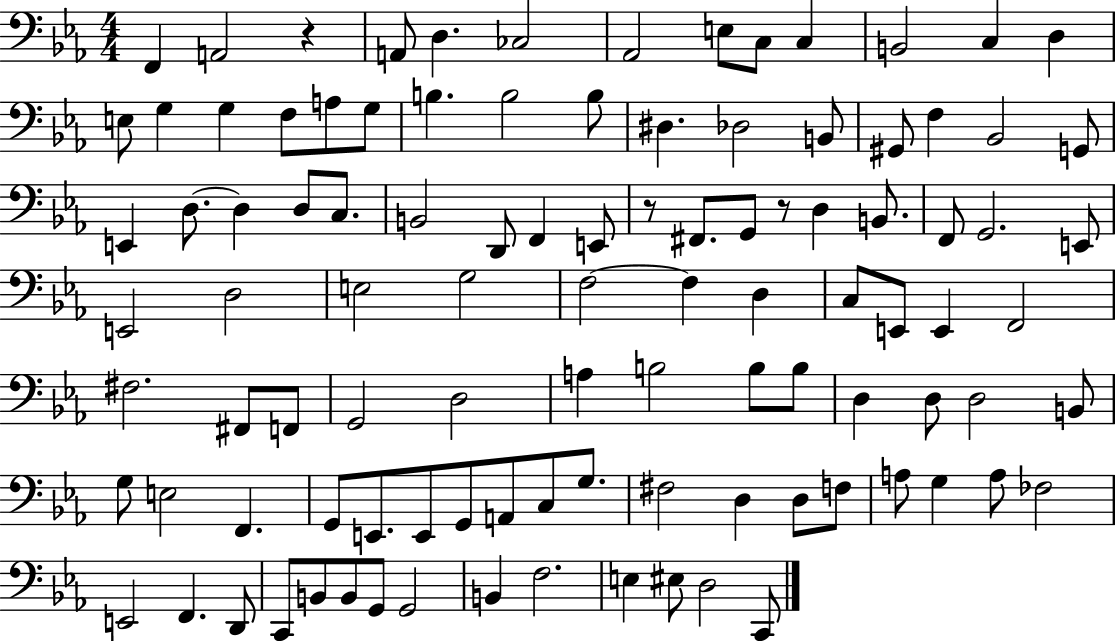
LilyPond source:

{
  \clef bass
  \numericTimeSignature
  \time 4/4
  \key ees \major
  f,4 a,2 r4 | a,8 d4. ces2 | aes,2 e8 c8 c4 | b,2 c4 d4 | \break e8 g4 g4 f8 a8 g8 | b4. b2 b8 | dis4. des2 b,8 | gis,8 f4 bes,2 g,8 | \break e,4 d8.~ d4 d8 c8. | b,2 d,8 f,4 e,8 | r8 fis,8. g,8 r8 d4 b,8. | f,8 g,2. e,8 | \break e,2 d2 | e2 g2 | f2~ f4 d4 | c8 e,8 e,4 f,2 | \break fis2. fis,8 f,8 | g,2 d2 | a4 b2 b8 b8 | d4 d8 d2 b,8 | \break g8 e2 f,4. | g,8 e,8. e,8 g,8 a,8 c8 g8. | fis2 d4 d8 f8 | a8 g4 a8 fes2 | \break e,2 f,4. d,8 | c,8 b,8 b,8 g,8 g,2 | b,4 f2. | e4 eis8 d2 c,8 | \break \bar "|."
}